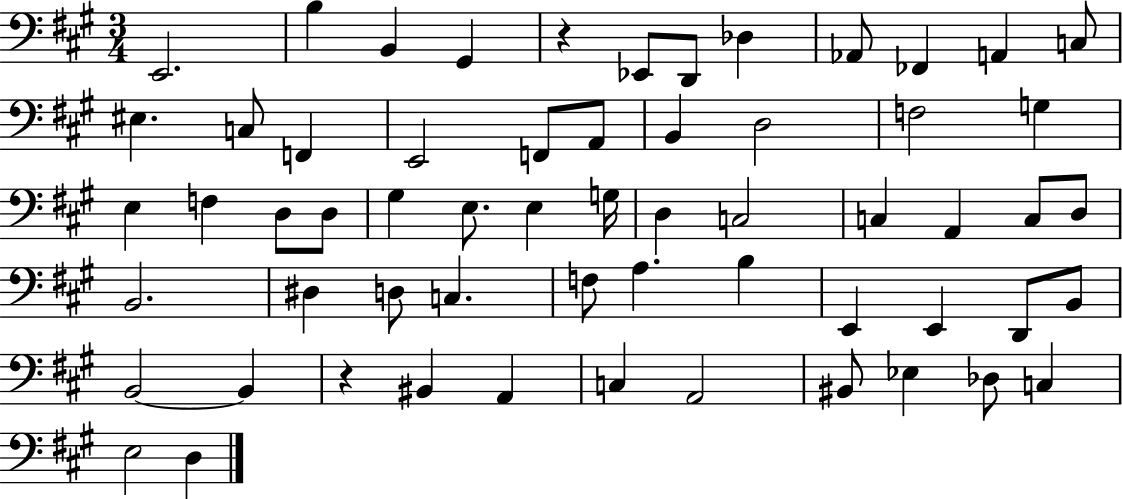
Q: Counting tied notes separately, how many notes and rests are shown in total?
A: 60